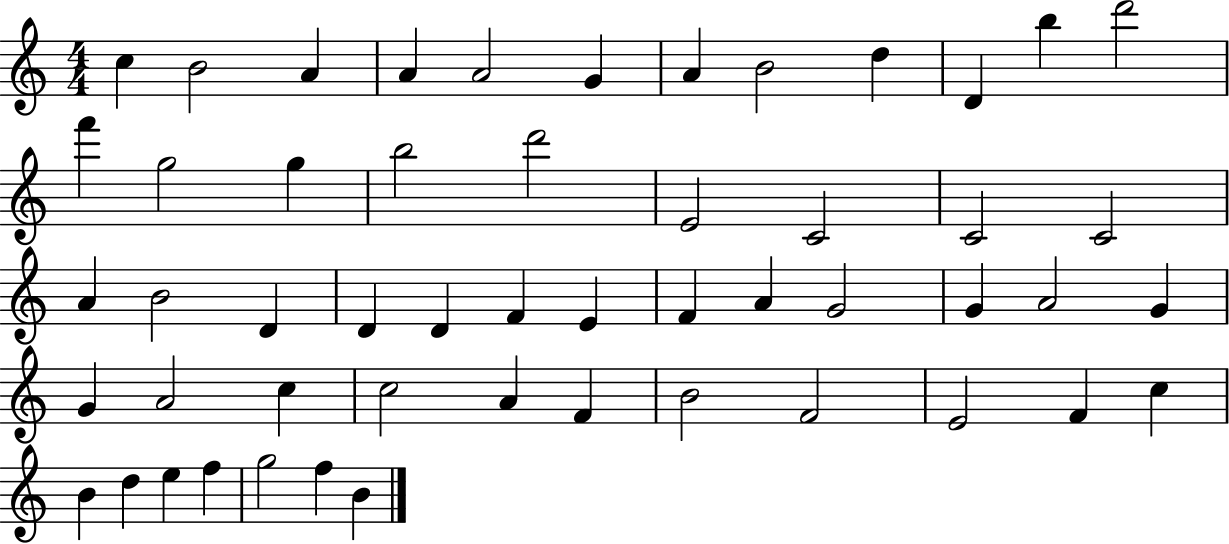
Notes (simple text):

C5/q B4/h A4/q A4/q A4/h G4/q A4/q B4/h D5/q D4/q B5/q D6/h F6/q G5/h G5/q B5/h D6/h E4/h C4/h C4/h C4/h A4/q B4/h D4/q D4/q D4/q F4/q E4/q F4/q A4/q G4/h G4/q A4/h G4/q G4/q A4/h C5/q C5/h A4/q F4/q B4/h F4/h E4/h F4/q C5/q B4/q D5/q E5/q F5/q G5/h F5/q B4/q